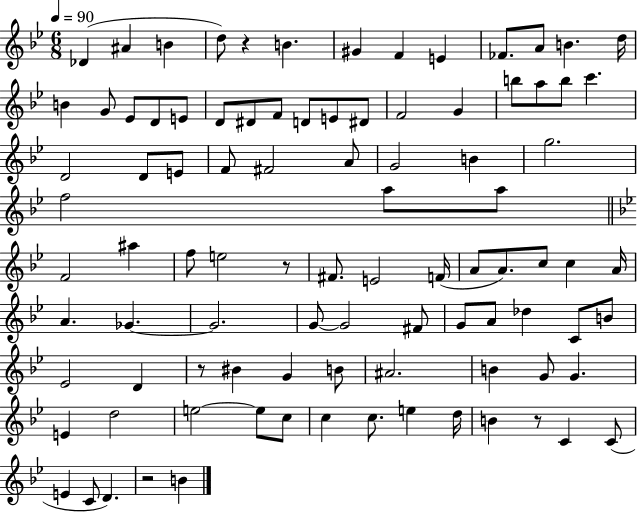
Db4/q A#4/q B4/q D5/e R/q B4/q. G#4/q F4/q E4/q Fb4/e. A4/e B4/q. D5/s B4/q G4/e Eb4/e D4/e E4/e D4/e D#4/e F4/e D4/e E4/e D#4/e F4/h G4/q B5/e A5/e B5/e C6/q. D4/h D4/e E4/e F4/e F#4/h A4/e G4/h B4/q G5/h. F5/h A5/e A5/e F4/h A#5/q F5/e E5/h R/e F#4/e. E4/h F4/s A4/e A4/e. C5/e C5/q A4/s A4/q. Gb4/q. Gb4/h. G4/e G4/h F#4/e G4/e A4/e Db5/q C4/e B4/e Eb4/h D4/q R/e B#4/q G4/q B4/e A#4/h. B4/q G4/e G4/q. E4/q D5/h E5/h E5/e C5/e C5/q C5/e. E5/q D5/s B4/q R/e C4/q C4/e E4/q C4/e D4/q. R/h B4/q